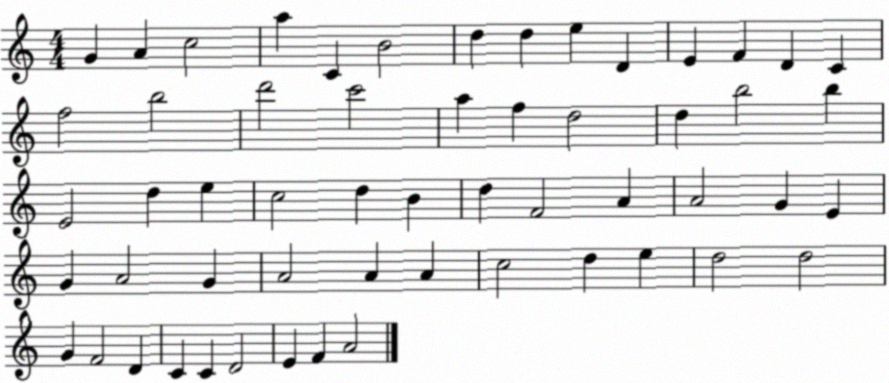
X:1
T:
M:4/4
L:1/8
K:C
G2 A2 c4 | a2 C2 B4 | d2 d2 e2 D2 | E2 F2 D2 C2 |
f4 b4 | d'4 c'4 | a2 f2 d4 | d2 b4 b2 |
E4 d2 e2 | c4 d2 B2 | d2 F4 A2 | A4 G2 E2 |
G2 A4 G2 | A4 A2 A2 | c4 d2 e2 | d4 d4 |
G2 F4 D2 | C2 C2 D4 | E2 F2 A4 |]